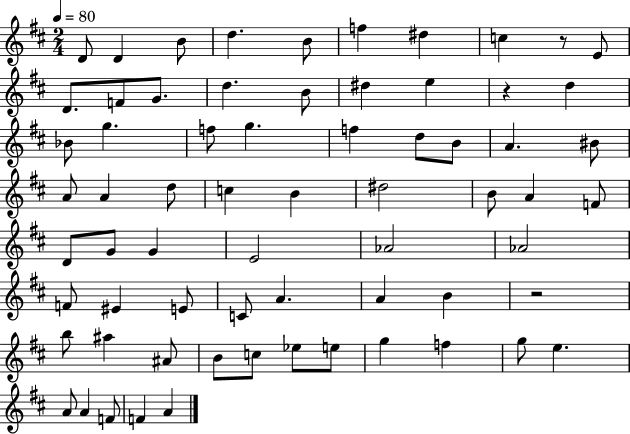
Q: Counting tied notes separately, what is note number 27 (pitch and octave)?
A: A4